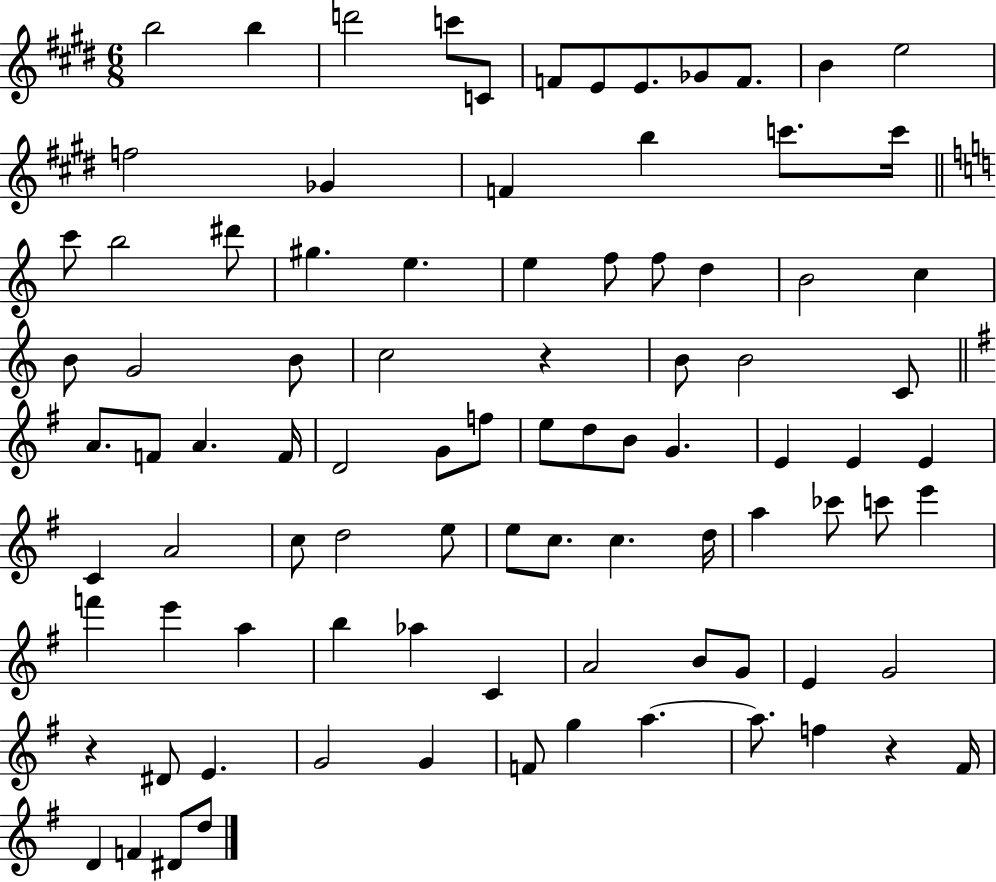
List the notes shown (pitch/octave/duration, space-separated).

B5/h B5/q D6/h C6/e C4/e F4/e E4/e E4/e. Gb4/e F4/e. B4/q E5/h F5/h Gb4/q F4/q B5/q C6/e. C6/s C6/e B5/h D#6/e G#5/q. E5/q. E5/q F5/e F5/e D5/q B4/h C5/q B4/e G4/h B4/e C5/h R/q B4/e B4/h C4/e A4/e. F4/e A4/q. F4/s D4/h G4/e F5/e E5/e D5/e B4/e G4/q. E4/q E4/q E4/q C4/q A4/h C5/e D5/h E5/e E5/e C5/e. C5/q. D5/s A5/q Cb6/e C6/e E6/q F6/q E6/q A5/q B5/q Ab5/q C4/q A4/h B4/e G4/e E4/q G4/h R/q D#4/e E4/q. G4/h G4/q F4/e G5/q A5/q. A5/e. F5/q R/q F#4/s D4/q F4/q D#4/e D5/e